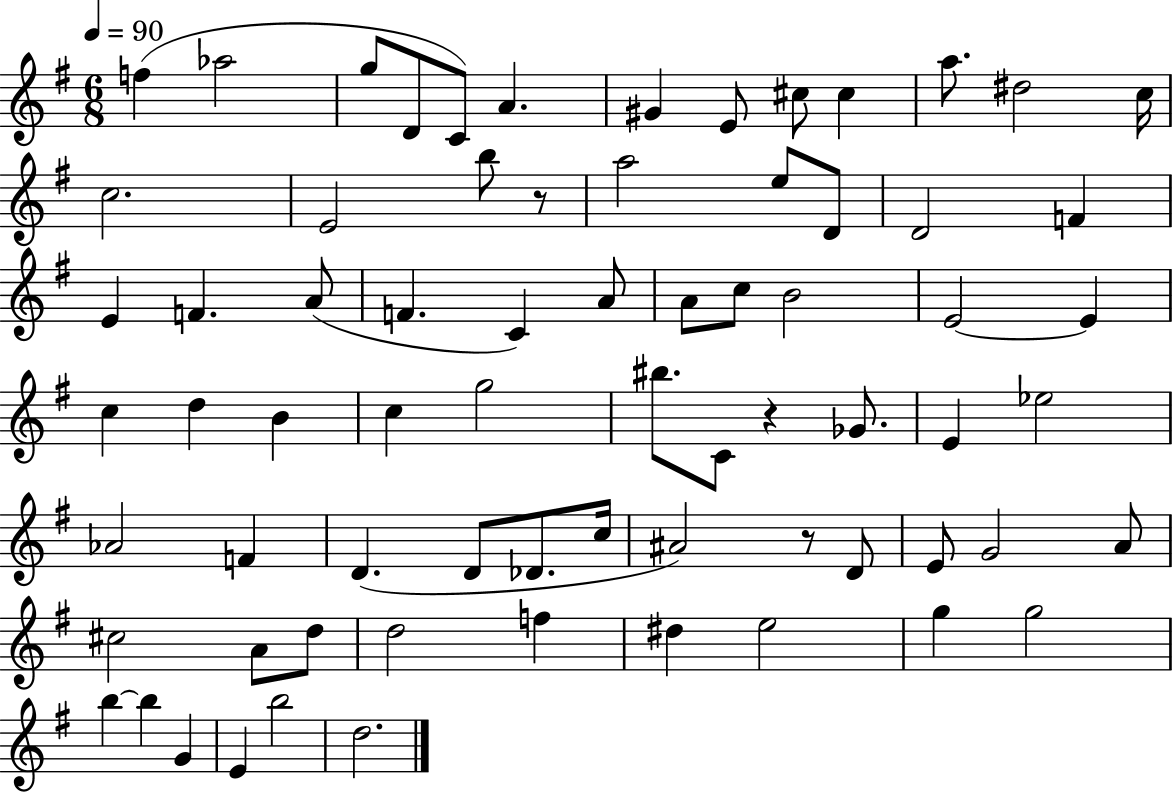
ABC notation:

X:1
T:
M:6/8
L:1/8
Q:1/4=90
K:G
(=f2 _a4 | g D C) A3 | ^G2 E ^c ^c2 | a3/2 ^d4 c/2 |
c6 | E4 b z | a4 e D | D4 =F2 |
E2 =F3 (A | =F3 C2) A | A c B4 | E4- E2 |
c2 d2 B2 | c2 g4 | ^b3/2 C z2 _G3/2 | E2 _e4 |
_A4 =F2 | (D3 D _D3/2 c/2 | ^A4) z D | E G4 A |
^c4 A d | d4 =f2 | ^d2 e4 | g2 g4 |
b2- b2 G2 | E2 b4 | d6 |]